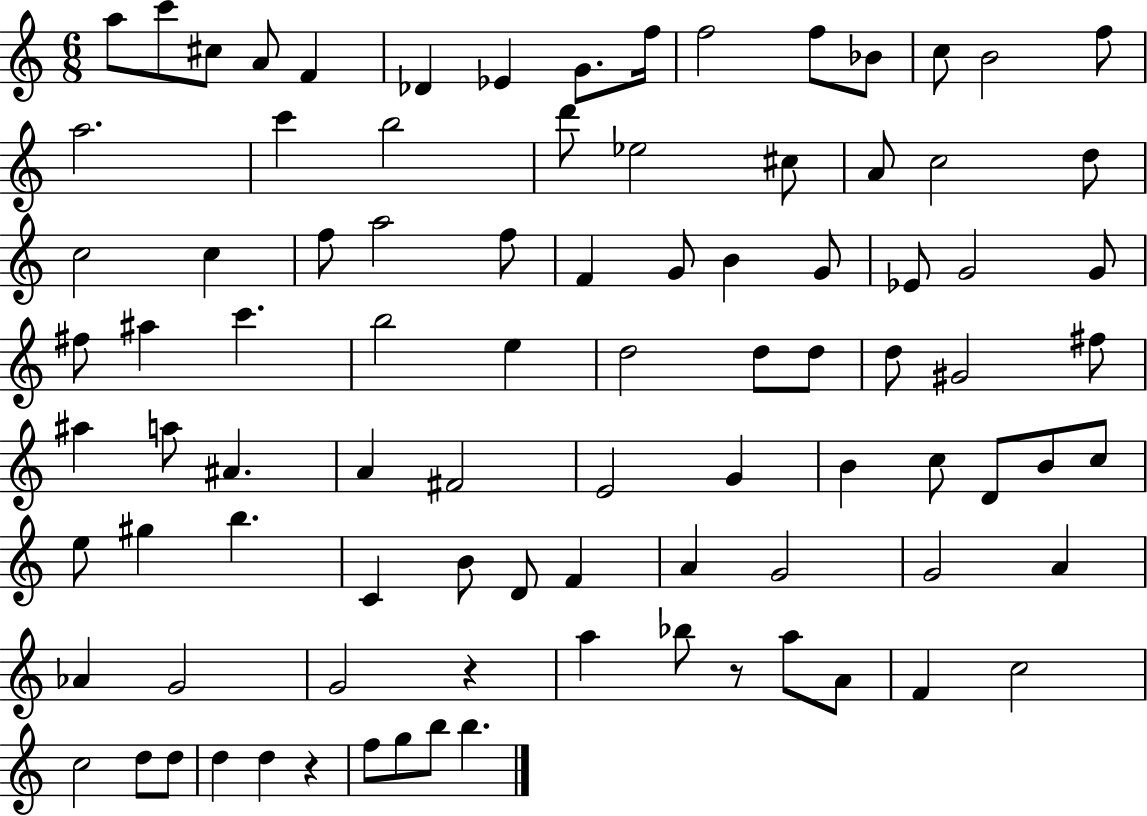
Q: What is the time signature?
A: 6/8